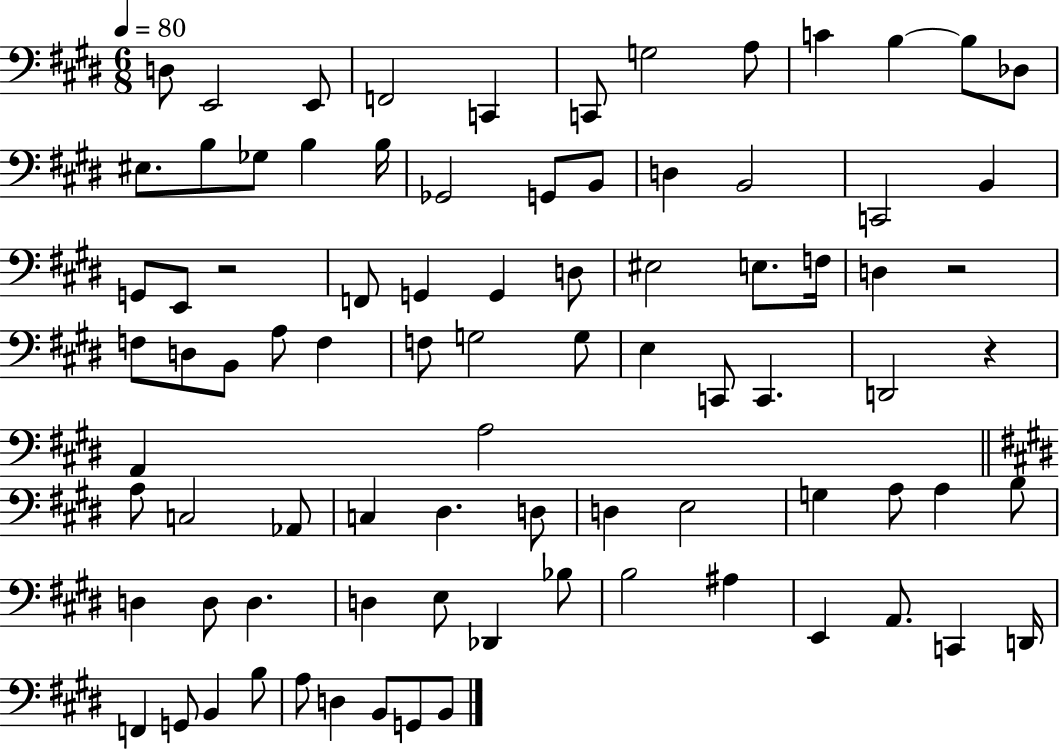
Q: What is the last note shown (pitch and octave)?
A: B2